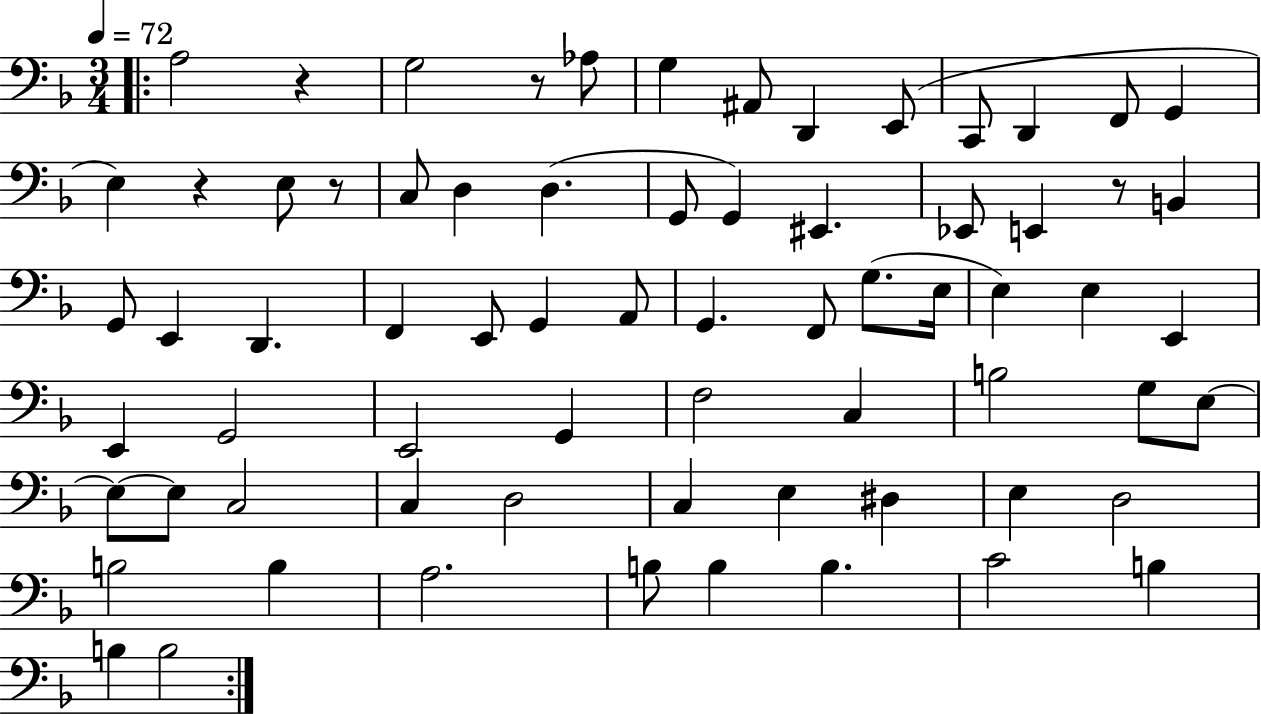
A3/h R/q G3/h R/e Ab3/e G3/q A#2/e D2/q E2/e C2/e D2/q F2/e G2/q E3/q R/q E3/e R/e C3/e D3/q D3/q. G2/e G2/q E#2/q. Eb2/e E2/q R/e B2/q G2/e E2/q D2/q. F2/q E2/e G2/q A2/e G2/q. F2/e G3/e. E3/s E3/q E3/q E2/q E2/q G2/h E2/h G2/q F3/h C3/q B3/h G3/e E3/e E3/e E3/e C3/h C3/q D3/h C3/q E3/q D#3/q E3/q D3/h B3/h B3/q A3/h. B3/e B3/q B3/q. C4/h B3/q B3/q B3/h